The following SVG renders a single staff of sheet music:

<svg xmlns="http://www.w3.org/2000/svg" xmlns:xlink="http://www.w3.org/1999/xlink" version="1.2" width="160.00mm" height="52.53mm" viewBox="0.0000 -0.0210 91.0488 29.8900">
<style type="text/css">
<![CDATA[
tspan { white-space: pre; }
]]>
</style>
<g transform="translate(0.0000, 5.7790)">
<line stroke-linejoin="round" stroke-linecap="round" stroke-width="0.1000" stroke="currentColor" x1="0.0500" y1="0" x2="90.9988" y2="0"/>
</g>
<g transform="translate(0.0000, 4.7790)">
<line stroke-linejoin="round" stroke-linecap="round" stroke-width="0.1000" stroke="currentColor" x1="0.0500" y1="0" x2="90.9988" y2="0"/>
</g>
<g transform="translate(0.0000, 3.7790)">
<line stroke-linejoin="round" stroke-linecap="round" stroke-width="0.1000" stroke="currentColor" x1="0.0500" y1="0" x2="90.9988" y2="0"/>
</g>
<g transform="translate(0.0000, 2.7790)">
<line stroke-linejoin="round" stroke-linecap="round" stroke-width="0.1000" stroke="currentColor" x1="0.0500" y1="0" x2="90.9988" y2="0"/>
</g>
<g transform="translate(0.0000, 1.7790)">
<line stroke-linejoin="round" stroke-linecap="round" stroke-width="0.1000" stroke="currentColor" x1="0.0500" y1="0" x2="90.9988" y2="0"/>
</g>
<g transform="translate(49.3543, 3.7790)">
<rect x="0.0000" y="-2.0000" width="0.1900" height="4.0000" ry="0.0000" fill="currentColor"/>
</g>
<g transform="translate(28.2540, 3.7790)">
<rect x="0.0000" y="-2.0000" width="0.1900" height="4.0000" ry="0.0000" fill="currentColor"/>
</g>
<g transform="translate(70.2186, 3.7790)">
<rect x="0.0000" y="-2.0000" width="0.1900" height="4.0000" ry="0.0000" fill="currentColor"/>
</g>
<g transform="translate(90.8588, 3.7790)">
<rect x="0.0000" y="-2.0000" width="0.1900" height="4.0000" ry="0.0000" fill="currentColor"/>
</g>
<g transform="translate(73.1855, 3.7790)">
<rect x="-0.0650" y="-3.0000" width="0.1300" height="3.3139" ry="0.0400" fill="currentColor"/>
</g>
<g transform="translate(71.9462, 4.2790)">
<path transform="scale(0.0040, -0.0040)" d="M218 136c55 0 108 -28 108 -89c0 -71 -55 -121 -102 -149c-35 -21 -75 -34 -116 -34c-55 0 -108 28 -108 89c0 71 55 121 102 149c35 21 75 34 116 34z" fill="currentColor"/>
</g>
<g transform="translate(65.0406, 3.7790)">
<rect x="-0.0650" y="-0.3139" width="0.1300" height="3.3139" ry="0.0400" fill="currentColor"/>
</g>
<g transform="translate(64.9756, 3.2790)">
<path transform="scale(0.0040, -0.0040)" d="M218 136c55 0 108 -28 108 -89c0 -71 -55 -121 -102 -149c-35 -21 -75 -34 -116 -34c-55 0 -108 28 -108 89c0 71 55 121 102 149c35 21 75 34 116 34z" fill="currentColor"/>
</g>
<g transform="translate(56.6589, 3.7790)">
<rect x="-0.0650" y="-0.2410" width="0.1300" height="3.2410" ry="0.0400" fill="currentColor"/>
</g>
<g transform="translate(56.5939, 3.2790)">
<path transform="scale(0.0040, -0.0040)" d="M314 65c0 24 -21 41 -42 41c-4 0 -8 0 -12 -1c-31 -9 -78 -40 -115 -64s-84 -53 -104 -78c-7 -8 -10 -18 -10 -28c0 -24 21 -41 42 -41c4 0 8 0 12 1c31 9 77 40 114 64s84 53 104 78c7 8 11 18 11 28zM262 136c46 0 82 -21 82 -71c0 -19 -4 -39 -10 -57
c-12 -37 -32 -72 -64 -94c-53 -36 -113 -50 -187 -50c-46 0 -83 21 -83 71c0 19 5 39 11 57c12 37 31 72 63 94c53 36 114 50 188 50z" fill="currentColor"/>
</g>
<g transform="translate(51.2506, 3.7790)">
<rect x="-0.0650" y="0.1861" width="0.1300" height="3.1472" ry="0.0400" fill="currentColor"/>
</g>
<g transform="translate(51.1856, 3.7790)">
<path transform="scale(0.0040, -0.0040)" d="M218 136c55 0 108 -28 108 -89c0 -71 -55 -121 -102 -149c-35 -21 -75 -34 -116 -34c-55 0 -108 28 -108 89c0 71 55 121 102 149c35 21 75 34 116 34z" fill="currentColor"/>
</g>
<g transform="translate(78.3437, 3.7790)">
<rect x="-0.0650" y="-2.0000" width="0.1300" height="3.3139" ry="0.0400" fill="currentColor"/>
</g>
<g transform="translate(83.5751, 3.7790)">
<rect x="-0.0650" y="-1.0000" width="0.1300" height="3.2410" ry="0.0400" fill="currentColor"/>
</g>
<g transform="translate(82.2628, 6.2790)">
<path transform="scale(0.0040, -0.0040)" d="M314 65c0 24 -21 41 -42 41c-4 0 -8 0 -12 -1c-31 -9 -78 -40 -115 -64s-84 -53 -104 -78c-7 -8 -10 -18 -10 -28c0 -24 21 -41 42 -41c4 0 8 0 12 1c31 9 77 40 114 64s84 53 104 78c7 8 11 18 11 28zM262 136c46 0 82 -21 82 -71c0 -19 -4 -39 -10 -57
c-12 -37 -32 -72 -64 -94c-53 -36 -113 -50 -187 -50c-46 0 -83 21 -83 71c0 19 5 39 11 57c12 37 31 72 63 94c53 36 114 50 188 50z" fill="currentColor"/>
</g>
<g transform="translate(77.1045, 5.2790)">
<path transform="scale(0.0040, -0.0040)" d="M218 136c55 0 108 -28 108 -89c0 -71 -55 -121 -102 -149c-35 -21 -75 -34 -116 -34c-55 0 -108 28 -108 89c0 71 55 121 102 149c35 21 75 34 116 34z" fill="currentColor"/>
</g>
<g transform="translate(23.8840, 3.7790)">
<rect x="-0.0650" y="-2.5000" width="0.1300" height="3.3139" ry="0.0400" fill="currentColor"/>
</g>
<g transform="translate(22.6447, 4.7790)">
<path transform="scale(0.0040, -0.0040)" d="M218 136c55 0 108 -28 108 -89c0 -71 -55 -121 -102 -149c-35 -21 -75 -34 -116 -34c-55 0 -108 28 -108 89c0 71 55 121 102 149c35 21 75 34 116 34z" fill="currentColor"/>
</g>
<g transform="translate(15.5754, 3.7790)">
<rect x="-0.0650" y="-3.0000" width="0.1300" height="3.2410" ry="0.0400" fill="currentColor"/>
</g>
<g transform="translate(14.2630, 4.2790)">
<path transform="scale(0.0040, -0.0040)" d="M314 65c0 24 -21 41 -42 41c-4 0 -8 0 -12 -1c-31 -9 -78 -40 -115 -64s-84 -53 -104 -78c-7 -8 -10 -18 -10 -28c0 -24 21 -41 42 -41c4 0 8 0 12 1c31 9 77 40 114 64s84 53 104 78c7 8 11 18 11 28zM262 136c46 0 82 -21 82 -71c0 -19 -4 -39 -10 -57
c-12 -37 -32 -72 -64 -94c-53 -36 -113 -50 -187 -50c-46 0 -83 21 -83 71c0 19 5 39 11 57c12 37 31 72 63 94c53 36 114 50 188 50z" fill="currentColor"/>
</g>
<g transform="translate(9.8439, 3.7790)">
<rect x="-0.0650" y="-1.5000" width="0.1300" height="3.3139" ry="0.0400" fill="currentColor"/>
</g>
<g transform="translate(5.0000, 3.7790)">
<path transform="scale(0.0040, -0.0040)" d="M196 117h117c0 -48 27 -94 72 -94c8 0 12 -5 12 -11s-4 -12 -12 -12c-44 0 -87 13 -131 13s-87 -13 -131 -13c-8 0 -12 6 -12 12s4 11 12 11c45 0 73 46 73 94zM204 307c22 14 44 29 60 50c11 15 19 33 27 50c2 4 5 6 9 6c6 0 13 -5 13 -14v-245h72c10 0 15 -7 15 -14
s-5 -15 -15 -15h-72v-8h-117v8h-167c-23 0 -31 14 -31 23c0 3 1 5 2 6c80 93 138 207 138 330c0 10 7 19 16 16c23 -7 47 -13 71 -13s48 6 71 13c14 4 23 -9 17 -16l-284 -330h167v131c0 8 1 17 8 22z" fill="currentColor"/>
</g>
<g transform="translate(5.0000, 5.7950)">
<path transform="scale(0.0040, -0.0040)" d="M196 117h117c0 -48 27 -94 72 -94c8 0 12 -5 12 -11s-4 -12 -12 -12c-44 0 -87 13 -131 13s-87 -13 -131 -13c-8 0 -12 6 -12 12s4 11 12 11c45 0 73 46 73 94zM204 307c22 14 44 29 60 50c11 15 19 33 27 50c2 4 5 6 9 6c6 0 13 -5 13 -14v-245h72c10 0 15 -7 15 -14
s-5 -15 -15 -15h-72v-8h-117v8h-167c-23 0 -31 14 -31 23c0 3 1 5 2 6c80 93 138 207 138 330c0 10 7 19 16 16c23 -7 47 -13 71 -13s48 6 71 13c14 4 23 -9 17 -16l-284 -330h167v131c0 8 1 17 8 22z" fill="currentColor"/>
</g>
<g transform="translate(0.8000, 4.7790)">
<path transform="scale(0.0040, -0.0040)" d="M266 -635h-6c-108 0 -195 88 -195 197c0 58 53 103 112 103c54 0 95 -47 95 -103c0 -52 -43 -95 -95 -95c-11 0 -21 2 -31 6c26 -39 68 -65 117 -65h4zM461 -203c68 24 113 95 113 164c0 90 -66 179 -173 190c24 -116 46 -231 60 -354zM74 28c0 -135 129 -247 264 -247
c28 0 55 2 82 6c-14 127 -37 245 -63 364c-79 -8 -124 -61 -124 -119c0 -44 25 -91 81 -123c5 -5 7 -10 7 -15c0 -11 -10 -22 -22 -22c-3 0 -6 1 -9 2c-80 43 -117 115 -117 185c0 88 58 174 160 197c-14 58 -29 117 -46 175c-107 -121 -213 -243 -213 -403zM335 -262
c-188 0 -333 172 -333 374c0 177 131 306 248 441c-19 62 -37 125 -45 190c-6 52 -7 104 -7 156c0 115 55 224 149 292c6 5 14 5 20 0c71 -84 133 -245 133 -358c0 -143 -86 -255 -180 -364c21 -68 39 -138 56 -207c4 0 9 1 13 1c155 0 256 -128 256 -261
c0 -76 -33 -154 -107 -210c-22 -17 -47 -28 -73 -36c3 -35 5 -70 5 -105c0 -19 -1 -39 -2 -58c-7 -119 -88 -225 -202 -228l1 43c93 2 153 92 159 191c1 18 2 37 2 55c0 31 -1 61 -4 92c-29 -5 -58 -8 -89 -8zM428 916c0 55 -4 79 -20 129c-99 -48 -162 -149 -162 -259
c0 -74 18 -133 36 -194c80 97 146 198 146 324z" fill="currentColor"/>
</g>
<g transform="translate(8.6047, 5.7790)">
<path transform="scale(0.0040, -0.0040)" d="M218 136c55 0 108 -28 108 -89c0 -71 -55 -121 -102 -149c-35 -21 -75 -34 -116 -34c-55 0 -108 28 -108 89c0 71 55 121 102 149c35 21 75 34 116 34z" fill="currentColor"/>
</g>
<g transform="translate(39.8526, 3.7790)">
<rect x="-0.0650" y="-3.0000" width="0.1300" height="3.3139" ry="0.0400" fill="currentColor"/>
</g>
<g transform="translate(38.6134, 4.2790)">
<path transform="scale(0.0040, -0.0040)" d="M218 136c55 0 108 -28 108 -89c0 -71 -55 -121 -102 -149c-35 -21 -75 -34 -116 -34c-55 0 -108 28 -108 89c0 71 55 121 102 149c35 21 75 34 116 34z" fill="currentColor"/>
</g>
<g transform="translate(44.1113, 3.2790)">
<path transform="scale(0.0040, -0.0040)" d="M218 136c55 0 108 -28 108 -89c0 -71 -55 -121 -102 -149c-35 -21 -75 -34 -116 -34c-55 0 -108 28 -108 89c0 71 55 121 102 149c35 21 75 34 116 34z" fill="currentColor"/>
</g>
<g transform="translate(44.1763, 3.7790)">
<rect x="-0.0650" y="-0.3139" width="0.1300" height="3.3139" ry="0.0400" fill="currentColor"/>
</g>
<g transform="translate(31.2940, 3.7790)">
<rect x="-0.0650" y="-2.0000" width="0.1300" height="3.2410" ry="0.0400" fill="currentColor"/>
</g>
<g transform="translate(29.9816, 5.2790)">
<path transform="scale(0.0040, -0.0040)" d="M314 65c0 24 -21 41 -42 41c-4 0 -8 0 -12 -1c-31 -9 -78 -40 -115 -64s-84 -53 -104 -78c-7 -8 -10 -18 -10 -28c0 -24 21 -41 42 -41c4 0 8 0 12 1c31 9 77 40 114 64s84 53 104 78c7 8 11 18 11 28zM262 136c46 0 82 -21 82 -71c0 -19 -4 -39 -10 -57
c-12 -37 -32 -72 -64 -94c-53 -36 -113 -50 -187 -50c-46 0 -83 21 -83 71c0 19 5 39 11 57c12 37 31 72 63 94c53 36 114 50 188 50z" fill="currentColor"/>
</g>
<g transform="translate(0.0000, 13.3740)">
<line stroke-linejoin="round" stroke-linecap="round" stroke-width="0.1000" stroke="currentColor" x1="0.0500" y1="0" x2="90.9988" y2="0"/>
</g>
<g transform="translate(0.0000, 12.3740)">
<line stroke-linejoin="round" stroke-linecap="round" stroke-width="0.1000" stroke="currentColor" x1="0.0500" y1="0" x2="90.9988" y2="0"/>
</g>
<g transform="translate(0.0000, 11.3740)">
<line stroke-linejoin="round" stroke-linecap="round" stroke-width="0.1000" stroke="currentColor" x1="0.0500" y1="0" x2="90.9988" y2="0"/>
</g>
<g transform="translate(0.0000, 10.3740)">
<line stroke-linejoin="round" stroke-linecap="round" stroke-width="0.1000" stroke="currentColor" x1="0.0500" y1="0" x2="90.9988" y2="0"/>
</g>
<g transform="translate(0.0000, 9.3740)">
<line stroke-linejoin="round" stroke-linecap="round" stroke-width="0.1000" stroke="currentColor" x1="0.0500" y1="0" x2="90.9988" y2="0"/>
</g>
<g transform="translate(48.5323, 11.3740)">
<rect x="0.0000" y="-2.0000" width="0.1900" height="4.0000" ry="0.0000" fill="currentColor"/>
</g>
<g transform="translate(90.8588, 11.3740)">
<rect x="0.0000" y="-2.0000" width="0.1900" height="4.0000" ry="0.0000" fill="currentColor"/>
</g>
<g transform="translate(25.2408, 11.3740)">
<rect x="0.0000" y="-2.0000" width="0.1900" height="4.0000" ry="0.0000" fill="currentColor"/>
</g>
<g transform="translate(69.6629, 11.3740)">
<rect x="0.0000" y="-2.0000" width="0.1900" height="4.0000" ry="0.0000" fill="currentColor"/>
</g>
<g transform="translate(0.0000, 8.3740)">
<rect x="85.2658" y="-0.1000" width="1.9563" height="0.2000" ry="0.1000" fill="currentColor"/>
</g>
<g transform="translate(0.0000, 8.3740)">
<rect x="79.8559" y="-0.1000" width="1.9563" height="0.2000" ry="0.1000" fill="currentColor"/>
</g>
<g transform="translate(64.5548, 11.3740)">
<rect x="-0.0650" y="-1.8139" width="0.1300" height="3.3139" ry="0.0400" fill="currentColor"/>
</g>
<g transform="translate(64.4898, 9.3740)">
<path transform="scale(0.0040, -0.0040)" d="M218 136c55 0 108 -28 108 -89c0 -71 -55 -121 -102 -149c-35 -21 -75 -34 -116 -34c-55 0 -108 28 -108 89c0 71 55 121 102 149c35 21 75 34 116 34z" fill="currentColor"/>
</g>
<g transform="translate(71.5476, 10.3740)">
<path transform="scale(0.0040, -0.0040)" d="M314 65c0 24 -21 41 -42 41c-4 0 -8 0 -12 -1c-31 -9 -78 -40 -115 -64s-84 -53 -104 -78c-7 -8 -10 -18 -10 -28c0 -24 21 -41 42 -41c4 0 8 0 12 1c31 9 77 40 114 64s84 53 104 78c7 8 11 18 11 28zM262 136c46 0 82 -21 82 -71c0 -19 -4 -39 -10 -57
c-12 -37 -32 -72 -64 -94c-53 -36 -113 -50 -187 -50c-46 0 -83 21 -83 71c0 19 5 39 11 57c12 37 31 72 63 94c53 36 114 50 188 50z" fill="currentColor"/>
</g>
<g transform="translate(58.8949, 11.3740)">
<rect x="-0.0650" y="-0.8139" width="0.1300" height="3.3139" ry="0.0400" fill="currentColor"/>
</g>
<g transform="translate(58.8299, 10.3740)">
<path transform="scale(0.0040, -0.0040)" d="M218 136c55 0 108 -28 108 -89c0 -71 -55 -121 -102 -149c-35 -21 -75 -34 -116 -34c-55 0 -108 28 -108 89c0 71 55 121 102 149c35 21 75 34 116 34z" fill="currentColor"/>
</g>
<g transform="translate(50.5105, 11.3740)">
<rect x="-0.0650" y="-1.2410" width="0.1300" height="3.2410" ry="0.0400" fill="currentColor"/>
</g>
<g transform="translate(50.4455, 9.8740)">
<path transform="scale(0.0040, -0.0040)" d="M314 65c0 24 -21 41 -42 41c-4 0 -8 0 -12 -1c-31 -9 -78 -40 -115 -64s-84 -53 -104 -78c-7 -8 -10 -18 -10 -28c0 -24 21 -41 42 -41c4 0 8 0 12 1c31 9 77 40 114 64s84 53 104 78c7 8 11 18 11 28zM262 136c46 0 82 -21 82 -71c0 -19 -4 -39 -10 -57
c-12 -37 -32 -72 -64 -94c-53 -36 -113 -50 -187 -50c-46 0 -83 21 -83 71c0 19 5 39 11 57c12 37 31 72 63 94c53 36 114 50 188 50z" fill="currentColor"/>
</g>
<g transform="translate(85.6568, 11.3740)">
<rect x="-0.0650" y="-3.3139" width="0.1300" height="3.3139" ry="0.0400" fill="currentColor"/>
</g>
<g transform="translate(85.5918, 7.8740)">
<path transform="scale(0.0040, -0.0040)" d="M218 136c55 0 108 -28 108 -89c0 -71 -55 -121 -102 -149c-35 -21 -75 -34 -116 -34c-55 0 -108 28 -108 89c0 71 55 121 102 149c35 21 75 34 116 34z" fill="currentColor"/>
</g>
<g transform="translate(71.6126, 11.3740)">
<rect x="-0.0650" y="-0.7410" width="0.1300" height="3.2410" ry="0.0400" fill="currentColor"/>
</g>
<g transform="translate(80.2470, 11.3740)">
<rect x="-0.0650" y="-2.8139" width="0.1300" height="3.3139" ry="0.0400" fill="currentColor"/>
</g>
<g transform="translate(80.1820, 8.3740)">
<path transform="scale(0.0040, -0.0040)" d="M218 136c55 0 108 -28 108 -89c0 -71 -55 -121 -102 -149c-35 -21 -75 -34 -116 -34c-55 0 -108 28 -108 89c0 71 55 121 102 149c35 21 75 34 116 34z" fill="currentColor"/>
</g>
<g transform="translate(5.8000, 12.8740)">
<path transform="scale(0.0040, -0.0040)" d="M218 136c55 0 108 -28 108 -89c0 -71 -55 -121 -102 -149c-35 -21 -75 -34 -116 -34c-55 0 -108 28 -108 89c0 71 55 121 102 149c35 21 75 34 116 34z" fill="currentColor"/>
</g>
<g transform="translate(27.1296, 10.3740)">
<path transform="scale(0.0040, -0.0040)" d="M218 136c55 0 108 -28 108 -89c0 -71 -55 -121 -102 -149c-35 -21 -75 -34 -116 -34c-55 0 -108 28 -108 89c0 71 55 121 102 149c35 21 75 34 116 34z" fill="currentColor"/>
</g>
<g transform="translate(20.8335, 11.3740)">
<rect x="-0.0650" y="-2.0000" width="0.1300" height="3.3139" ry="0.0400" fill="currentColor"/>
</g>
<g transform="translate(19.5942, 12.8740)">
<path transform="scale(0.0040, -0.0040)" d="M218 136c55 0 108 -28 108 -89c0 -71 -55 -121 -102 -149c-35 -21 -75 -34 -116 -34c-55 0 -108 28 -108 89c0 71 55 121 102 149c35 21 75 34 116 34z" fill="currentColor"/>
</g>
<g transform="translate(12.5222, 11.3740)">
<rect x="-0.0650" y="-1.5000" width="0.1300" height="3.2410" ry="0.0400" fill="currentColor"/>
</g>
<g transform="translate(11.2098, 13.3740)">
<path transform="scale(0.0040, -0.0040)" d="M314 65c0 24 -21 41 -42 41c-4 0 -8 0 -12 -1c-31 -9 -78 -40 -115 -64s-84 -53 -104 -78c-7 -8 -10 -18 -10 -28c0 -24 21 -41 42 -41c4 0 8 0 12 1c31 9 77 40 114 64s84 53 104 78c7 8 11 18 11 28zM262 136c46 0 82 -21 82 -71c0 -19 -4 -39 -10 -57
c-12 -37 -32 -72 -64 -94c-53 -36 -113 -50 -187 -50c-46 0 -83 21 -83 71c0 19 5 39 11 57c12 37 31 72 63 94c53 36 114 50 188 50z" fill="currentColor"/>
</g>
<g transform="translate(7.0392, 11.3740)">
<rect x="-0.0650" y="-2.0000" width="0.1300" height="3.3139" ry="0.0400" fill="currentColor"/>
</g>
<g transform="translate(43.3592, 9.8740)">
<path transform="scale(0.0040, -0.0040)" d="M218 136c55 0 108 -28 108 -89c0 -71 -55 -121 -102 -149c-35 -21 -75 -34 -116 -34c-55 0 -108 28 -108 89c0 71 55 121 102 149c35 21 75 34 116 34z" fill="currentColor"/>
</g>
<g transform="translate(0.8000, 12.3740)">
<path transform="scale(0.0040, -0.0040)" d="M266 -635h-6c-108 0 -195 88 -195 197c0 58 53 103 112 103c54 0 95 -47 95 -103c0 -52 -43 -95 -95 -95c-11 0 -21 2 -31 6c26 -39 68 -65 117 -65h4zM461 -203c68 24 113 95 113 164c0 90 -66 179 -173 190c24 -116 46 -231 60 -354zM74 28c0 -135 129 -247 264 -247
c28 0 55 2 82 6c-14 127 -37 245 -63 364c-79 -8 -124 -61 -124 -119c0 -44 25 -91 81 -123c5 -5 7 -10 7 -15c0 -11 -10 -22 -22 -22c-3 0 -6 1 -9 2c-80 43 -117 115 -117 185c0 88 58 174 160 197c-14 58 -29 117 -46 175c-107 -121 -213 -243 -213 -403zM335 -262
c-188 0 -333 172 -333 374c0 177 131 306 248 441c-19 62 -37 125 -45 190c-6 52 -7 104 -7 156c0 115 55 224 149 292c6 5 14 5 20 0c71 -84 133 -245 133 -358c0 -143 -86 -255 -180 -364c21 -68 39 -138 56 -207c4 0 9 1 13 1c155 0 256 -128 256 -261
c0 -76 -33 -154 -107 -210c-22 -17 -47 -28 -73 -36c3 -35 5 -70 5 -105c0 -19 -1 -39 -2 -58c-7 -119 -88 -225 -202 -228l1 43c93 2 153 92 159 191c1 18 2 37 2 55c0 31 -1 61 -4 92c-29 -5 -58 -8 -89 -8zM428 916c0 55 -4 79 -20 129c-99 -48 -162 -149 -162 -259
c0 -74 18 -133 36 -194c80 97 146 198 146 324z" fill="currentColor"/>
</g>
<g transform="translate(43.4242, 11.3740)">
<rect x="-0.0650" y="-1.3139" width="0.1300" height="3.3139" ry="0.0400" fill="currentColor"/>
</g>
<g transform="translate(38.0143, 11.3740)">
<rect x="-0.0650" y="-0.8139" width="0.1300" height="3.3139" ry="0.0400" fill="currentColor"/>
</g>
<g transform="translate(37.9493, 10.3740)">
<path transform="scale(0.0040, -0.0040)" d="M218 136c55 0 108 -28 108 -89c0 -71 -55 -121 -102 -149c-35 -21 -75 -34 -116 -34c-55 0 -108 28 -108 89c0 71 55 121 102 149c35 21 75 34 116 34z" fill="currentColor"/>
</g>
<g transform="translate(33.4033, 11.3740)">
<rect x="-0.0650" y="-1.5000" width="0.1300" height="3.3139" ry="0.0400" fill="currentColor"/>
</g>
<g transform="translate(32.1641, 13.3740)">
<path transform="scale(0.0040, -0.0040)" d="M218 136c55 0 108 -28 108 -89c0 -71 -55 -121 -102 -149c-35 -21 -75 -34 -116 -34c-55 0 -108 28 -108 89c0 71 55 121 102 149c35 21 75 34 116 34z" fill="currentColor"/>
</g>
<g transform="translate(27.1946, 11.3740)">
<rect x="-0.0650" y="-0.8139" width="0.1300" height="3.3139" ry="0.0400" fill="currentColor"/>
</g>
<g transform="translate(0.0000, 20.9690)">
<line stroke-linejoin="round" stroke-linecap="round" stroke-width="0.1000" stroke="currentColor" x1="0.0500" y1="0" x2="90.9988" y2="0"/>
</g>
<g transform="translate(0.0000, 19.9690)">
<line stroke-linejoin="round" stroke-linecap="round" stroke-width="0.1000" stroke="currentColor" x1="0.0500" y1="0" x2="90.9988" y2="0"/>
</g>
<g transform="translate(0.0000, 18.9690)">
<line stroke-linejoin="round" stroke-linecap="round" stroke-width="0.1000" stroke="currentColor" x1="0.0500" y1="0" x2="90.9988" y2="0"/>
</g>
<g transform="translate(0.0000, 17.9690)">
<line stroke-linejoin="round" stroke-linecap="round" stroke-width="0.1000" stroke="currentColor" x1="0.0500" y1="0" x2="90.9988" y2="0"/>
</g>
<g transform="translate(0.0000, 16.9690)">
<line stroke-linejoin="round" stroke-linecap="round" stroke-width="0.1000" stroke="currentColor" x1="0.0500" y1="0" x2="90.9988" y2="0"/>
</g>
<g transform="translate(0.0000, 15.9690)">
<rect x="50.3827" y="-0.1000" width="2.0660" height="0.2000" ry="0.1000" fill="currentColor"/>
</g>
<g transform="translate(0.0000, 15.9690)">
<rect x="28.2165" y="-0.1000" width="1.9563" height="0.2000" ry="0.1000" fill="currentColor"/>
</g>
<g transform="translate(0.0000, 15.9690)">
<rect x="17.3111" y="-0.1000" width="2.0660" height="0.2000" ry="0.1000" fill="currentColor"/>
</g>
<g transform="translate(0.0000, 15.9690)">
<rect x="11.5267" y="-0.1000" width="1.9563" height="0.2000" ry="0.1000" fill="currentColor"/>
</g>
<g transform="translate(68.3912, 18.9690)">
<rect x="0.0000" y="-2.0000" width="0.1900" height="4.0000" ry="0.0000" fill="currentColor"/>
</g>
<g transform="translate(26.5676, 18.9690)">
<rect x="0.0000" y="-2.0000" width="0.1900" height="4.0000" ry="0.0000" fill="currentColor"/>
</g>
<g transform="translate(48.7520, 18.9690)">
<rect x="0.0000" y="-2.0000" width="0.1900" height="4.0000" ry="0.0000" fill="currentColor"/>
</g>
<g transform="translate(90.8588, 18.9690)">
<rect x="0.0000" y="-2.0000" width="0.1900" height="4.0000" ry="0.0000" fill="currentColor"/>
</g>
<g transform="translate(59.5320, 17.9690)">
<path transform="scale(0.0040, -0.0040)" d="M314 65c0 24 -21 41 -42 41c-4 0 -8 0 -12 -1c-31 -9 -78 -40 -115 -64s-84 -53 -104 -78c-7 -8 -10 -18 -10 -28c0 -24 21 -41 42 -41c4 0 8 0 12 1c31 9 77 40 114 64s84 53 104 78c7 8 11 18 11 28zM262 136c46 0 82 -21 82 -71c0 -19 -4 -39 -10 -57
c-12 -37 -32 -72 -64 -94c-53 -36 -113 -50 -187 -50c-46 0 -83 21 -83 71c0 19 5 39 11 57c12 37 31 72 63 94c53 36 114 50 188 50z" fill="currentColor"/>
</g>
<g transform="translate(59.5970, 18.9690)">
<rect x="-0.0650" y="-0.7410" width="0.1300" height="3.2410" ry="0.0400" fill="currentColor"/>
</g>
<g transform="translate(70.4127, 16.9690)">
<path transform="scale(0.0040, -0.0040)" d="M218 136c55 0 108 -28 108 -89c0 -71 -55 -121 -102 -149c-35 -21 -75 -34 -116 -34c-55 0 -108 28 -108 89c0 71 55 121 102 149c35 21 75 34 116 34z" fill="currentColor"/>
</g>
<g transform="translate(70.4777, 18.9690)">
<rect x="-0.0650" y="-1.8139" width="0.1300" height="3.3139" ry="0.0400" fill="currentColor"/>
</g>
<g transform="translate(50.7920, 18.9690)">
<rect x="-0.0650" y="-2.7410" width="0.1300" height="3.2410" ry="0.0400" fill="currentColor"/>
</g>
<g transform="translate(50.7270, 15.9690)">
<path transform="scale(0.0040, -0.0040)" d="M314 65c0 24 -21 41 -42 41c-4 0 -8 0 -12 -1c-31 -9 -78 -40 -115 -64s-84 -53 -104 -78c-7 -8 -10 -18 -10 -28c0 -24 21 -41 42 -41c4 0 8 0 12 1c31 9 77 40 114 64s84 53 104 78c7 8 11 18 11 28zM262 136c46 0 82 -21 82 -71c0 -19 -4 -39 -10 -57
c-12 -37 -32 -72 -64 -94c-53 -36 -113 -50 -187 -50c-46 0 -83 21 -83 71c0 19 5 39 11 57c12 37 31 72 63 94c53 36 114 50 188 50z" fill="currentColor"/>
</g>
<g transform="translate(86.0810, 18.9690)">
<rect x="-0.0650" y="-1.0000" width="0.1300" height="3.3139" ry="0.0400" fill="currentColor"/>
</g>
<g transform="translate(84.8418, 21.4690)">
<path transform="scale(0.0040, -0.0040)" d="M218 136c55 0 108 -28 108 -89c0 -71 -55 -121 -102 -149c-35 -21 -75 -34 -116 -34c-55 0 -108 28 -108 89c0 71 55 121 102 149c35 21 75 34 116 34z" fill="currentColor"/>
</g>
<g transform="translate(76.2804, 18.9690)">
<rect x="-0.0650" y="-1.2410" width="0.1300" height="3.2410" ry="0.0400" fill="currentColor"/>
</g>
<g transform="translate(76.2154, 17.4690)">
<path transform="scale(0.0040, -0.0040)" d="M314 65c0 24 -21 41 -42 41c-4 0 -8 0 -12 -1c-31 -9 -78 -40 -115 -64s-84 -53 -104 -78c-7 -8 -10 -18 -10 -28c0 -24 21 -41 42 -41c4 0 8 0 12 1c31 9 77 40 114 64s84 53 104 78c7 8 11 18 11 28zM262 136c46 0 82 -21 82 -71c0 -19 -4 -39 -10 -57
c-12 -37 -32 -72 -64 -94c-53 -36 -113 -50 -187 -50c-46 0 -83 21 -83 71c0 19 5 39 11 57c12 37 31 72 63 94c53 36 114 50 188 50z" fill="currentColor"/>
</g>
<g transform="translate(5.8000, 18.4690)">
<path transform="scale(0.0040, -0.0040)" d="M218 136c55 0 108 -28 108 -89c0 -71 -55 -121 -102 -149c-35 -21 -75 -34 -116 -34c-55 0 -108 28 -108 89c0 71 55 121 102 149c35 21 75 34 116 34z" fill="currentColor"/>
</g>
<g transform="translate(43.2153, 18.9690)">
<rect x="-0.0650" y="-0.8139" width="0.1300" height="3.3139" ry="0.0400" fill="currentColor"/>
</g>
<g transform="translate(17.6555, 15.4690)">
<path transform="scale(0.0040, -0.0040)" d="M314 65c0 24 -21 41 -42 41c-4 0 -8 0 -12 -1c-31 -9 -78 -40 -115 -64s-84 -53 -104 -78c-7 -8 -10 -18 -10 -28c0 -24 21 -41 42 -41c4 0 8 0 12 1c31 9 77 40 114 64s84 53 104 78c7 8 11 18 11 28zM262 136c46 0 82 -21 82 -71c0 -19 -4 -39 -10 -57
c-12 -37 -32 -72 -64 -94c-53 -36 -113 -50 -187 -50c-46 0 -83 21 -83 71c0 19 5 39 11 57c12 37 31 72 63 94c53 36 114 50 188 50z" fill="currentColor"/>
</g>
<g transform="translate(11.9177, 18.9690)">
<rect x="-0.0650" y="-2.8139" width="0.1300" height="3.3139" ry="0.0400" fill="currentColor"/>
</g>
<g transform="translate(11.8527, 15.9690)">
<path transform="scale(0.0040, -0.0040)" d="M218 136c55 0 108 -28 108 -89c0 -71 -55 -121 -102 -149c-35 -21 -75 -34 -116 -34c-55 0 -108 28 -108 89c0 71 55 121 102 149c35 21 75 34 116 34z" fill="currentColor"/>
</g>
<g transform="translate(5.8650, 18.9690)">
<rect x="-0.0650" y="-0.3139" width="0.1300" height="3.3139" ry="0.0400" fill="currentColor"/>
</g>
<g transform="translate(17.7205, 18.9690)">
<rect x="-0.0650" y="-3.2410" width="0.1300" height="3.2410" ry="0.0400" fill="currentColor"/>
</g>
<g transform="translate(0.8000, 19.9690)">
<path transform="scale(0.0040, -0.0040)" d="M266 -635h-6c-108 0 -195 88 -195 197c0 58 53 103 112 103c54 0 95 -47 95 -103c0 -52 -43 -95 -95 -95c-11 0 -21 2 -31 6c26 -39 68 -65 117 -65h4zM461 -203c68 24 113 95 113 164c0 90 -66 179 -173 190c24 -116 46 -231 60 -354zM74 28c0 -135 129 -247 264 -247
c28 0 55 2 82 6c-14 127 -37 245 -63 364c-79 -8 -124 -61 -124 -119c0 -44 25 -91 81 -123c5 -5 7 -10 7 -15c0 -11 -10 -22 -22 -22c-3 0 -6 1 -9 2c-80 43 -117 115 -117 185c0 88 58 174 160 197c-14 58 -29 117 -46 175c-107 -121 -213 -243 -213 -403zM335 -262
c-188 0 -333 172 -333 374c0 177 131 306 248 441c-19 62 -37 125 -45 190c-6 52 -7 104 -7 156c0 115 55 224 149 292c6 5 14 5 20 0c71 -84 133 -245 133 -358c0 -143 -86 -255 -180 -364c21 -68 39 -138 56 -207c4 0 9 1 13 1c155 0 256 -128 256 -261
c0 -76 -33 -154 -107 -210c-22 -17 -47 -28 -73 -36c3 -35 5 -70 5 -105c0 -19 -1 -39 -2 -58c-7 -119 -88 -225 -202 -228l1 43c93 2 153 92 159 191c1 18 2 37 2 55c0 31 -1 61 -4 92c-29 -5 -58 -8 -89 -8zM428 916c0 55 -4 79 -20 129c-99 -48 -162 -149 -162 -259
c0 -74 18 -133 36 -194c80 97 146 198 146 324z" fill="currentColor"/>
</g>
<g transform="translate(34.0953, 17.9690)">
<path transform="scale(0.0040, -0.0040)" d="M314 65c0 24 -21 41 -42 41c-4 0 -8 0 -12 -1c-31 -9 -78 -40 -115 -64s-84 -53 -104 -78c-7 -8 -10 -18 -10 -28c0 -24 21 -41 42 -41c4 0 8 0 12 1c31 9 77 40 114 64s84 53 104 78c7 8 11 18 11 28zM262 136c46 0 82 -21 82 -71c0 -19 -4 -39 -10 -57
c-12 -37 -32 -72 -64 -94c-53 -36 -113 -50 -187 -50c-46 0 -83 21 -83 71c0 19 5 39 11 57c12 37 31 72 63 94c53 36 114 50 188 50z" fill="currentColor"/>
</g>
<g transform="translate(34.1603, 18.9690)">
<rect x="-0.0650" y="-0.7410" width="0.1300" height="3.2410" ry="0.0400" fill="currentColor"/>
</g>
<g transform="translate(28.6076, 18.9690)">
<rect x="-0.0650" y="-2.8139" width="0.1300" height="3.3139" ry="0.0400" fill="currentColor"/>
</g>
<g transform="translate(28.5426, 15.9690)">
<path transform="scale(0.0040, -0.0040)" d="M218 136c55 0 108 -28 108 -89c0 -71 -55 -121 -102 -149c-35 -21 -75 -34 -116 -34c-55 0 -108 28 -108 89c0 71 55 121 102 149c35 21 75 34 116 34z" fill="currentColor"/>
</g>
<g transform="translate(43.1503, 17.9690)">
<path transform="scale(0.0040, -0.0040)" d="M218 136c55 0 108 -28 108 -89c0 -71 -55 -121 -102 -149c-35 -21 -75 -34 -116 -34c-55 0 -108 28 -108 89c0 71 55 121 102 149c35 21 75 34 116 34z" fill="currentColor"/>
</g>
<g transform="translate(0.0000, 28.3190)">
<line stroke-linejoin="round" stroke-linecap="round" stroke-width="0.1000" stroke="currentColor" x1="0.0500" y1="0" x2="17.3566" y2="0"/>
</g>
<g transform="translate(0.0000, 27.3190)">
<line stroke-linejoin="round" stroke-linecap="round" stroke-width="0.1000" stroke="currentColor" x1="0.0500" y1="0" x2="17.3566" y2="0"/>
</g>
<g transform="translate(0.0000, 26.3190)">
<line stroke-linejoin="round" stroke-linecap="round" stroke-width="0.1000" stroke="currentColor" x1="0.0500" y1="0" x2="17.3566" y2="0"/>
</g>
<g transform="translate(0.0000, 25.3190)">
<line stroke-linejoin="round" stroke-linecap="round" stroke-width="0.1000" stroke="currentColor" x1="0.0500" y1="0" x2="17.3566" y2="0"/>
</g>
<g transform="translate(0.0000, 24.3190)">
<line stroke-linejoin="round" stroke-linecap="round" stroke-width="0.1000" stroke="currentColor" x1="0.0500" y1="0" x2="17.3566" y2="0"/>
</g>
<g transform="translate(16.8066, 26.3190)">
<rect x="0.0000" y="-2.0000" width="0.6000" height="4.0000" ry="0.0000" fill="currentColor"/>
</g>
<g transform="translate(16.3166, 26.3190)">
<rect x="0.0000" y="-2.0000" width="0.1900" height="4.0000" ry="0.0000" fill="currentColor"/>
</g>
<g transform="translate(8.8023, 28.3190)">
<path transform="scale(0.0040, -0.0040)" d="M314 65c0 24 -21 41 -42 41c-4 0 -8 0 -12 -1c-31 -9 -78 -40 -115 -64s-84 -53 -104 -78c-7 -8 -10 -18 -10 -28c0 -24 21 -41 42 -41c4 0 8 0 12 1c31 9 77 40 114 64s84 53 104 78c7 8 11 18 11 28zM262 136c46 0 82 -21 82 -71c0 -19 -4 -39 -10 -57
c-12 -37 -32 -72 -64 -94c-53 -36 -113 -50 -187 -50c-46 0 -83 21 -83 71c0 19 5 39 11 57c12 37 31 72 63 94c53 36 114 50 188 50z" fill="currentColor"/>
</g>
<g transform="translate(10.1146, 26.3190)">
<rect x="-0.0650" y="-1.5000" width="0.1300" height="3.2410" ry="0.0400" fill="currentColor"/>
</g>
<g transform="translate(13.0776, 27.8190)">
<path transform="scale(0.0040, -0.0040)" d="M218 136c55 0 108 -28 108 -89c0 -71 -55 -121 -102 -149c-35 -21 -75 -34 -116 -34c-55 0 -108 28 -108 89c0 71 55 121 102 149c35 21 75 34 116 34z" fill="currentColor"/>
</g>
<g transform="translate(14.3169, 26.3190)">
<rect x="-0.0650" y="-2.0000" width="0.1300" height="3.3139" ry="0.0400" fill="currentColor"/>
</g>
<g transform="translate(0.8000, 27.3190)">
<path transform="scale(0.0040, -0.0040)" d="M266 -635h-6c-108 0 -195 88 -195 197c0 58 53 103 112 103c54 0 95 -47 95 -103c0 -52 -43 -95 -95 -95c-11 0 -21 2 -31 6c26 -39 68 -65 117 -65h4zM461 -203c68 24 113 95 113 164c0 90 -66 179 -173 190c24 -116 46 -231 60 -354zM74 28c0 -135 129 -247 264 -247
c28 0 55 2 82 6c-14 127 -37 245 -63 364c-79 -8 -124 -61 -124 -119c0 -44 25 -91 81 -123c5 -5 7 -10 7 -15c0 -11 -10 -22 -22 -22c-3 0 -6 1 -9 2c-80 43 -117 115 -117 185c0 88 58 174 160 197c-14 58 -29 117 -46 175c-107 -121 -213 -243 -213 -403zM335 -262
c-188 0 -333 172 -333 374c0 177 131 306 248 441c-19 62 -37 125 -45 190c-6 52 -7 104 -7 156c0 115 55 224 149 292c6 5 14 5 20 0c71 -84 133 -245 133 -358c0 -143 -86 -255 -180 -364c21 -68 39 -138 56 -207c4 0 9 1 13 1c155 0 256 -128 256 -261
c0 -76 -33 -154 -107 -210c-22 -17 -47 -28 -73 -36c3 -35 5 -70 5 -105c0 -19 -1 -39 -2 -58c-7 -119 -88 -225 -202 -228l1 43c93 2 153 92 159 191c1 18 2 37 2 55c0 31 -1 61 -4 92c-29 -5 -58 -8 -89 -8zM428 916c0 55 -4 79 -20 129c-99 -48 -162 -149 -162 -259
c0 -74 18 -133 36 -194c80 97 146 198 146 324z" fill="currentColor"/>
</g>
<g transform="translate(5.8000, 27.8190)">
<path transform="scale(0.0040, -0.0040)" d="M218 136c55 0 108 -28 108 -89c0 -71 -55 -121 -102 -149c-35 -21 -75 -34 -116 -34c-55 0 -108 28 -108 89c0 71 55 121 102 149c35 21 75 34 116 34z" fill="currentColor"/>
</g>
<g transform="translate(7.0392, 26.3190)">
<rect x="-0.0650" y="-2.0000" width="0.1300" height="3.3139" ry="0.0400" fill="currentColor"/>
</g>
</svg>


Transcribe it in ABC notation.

X:1
T:
M:4/4
L:1/8
K:C
E2 A4 G2 | F4 A2 c2 | B2 c4 c2 | A2 F2 D4 |
F2 E4 F2 | d2 E2 d2 e2 | e4 d2 f2 | d4 a2 b2 |
c2 a2 b4 | a2 d4 d2 | a4 d4 | f2 e4 D2 |
F2 E4 F2 |]